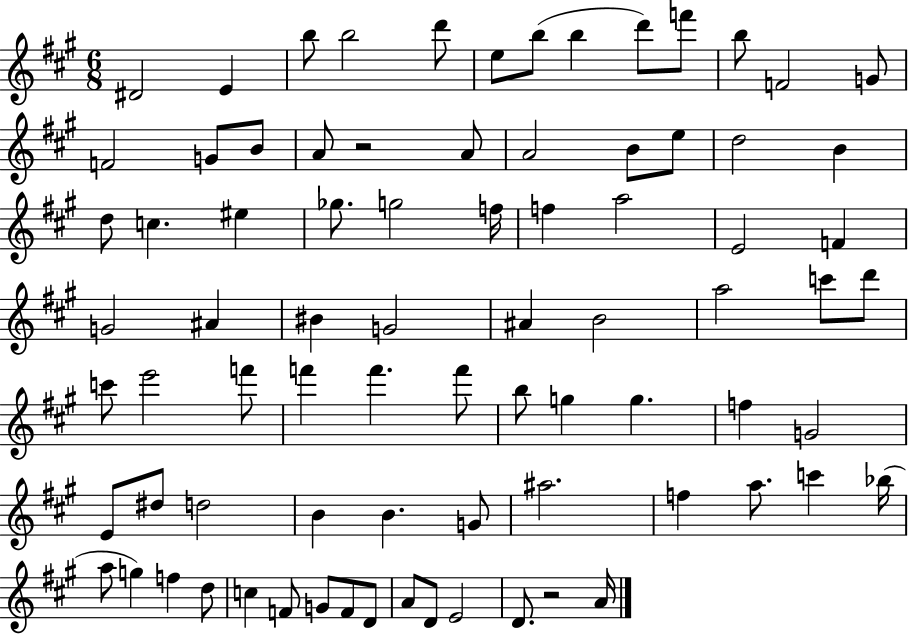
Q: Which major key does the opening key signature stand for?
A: A major